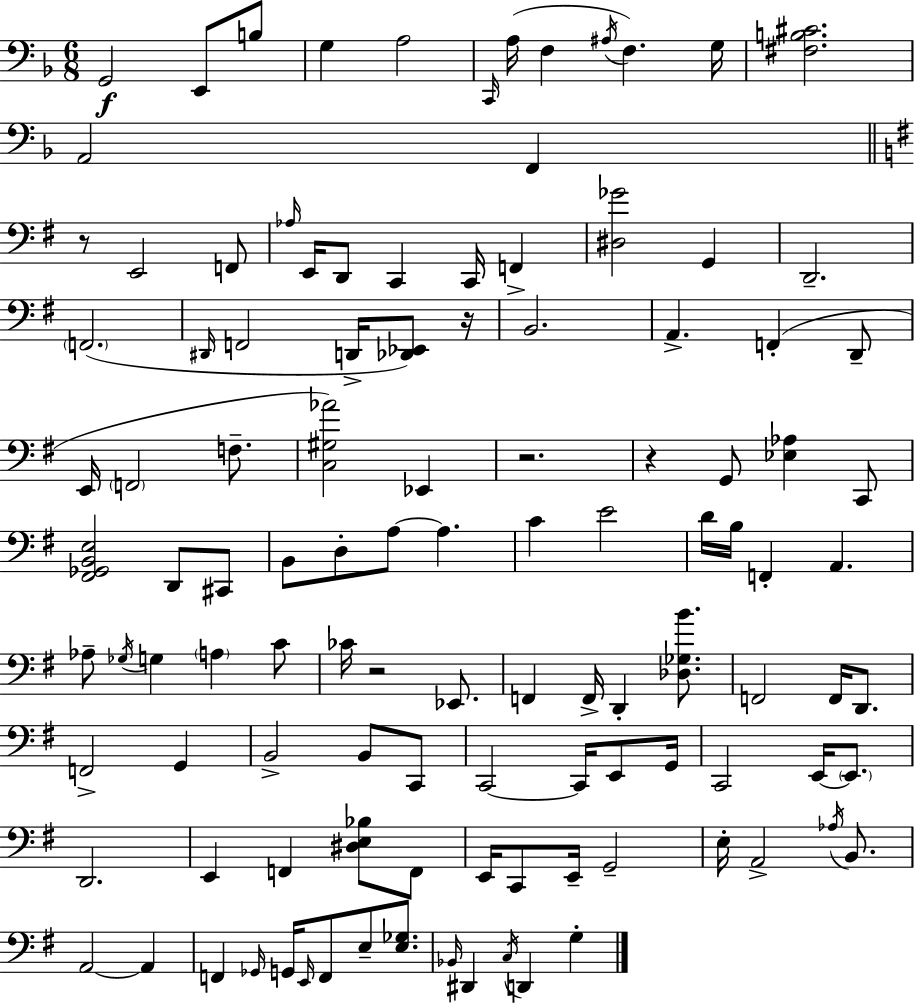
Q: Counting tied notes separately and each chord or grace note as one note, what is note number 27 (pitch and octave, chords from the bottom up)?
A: D#2